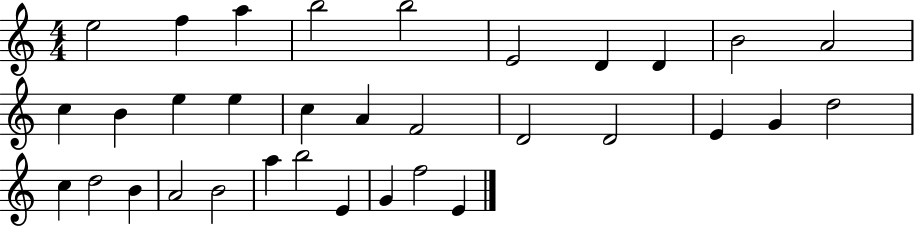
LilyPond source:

{
  \clef treble
  \numericTimeSignature
  \time 4/4
  \key c \major
  e''2 f''4 a''4 | b''2 b''2 | e'2 d'4 d'4 | b'2 a'2 | \break c''4 b'4 e''4 e''4 | c''4 a'4 f'2 | d'2 d'2 | e'4 g'4 d''2 | \break c''4 d''2 b'4 | a'2 b'2 | a''4 b''2 e'4 | g'4 f''2 e'4 | \break \bar "|."
}